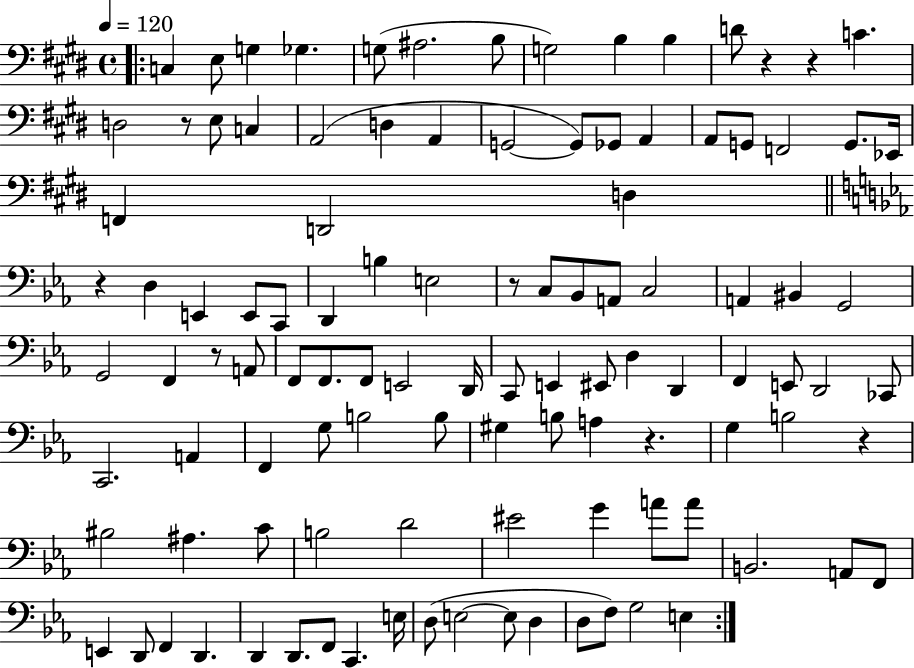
C3/q E3/e G3/q Gb3/q. G3/e A#3/h. B3/e G3/h B3/q B3/q D4/e R/q R/q C4/q. D3/h R/e E3/e C3/q A2/h D3/q A2/q G2/h G2/e Gb2/e A2/q A2/e G2/e F2/h G2/e. Eb2/s F2/q D2/h D3/q R/q D3/q E2/q E2/e C2/e D2/q B3/q E3/h R/e C3/e Bb2/e A2/e C3/h A2/q B#2/q G2/h G2/h F2/q R/e A2/e F2/e F2/e. F2/e E2/h D2/s C2/e E2/q E#2/e D3/q D2/q F2/q E2/e D2/h Cb2/e C2/h. A2/q F2/q G3/e B3/h B3/e G#3/q B3/e A3/q R/q. G3/q B3/h R/q B#3/h A#3/q. C4/e B3/h D4/h E#4/h G4/q A4/e A4/e B2/h. A2/e F2/e E2/q D2/e F2/q D2/q. D2/q D2/e. F2/e C2/q. E3/s D3/e E3/h E3/e D3/q D3/e F3/e G3/h E3/q